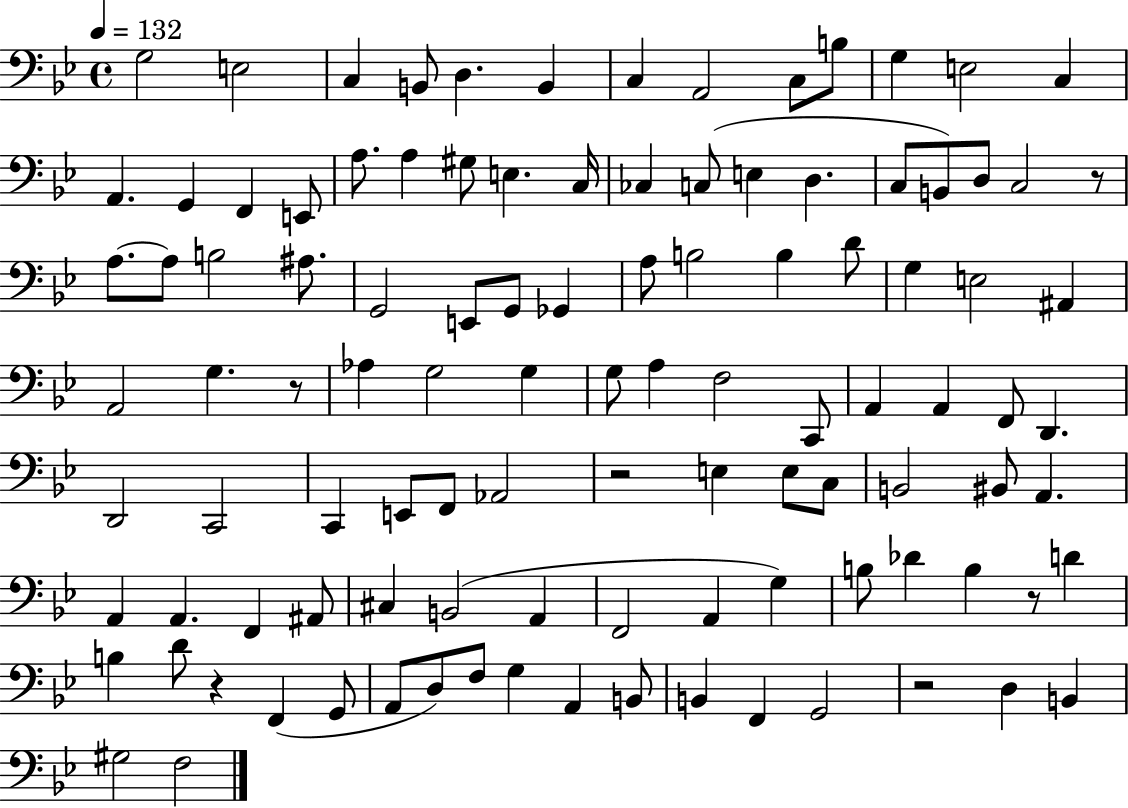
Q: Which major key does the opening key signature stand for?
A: Bb major